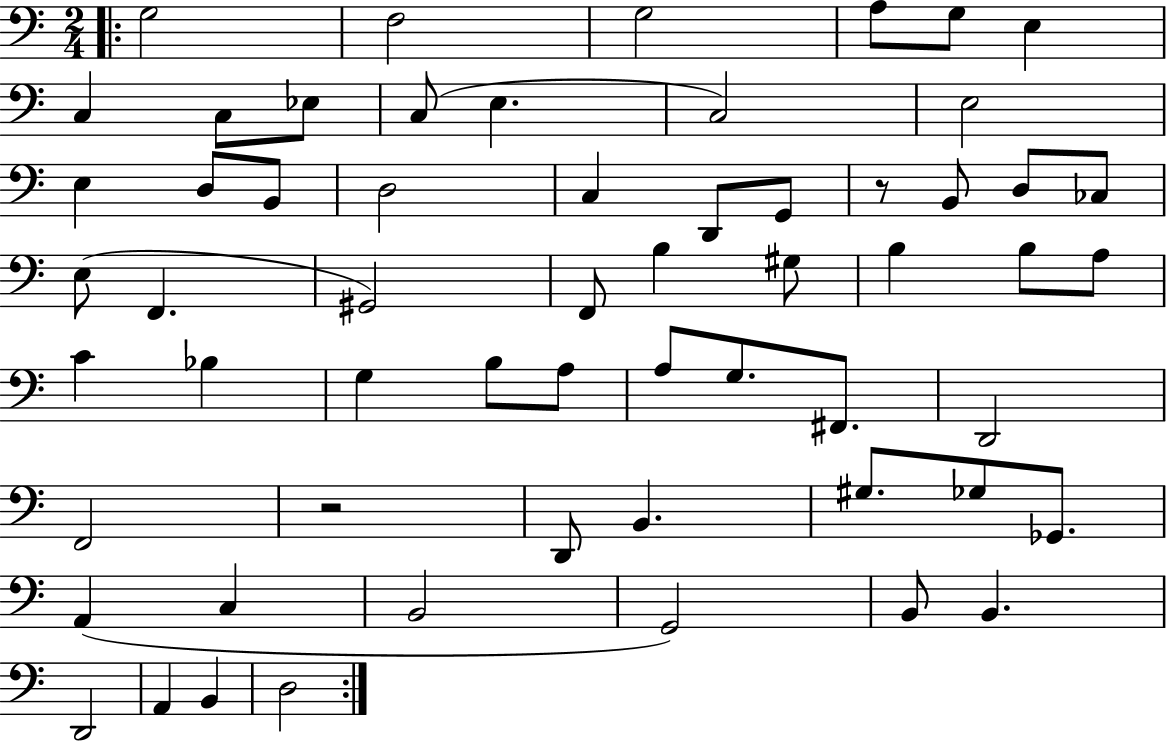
{
  \clef bass
  \numericTimeSignature
  \time 2/4
  \key c \major
  \repeat volta 2 { \bar ".|:" g2 | f2 | g2 | a8 g8 e4 | \break c4 c8 ees8 | c8( e4. | c2) | e2 | \break e4 d8 b,8 | d2 | c4 d,8 g,8 | r8 b,8 d8 ces8 | \break e8( f,4. | gis,2) | f,8 b4 gis8 | b4 b8 a8 | \break c'4 bes4 | g4 b8 a8 | a8 g8. fis,8. | d,2 | \break f,2 | r2 | d,8 b,4. | gis8. ges8 ges,8. | \break a,4( c4 | b,2 | g,2) | b,8 b,4. | \break d,2 | a,4 b,4 | d2 | }
}